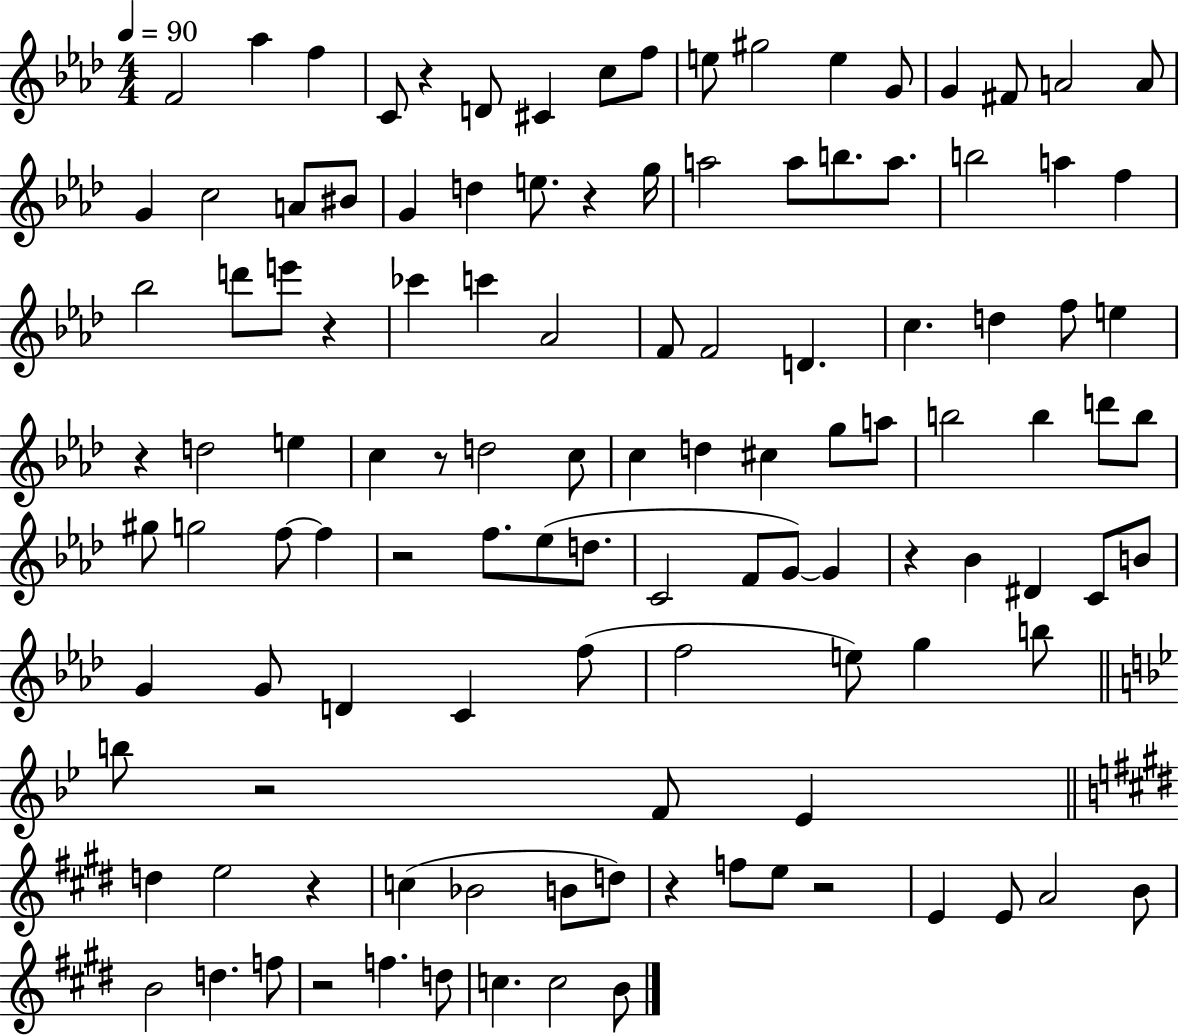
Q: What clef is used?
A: treble